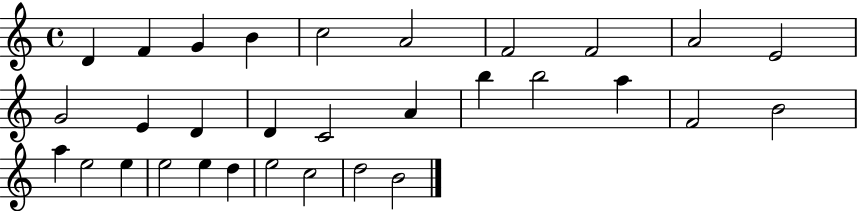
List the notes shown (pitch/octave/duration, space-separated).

D4/q F4/q G4/q B4/q C5/h A4/h F4/h F4/h A4/h E4/h G4/h E4/q D4/q D4/q C4/h A4/q B5/q B5/h A5/q F4/h B4/h A5/q E5/h E5/q E5/h E5/q D5/q E5/h C5/h D5/h B4/h